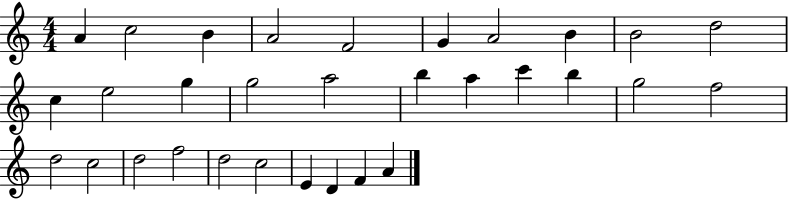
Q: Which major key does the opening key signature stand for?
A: C major